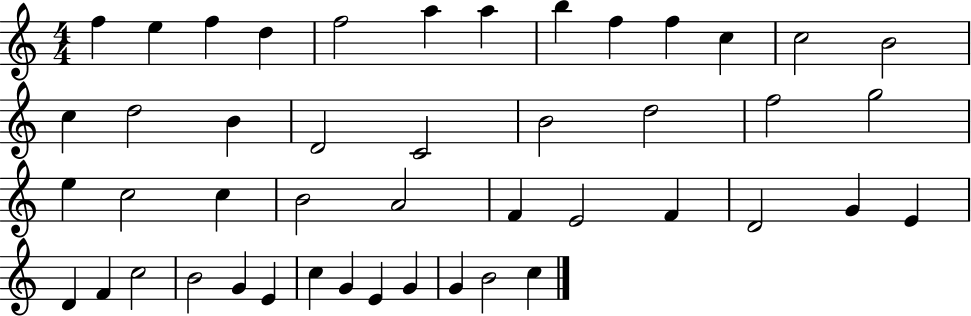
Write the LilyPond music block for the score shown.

{
  \clef treble
  \numericTimeSignature
  \time 4/4
  \key c \major
  f''4 e''4 f''4 d''4 | f''2 a''4 a''4 | b''4 f''4 f''4 c''4 | c''2 b'2 | \break c''4 d''2 b'4 | d'2 c'2 | b'2 d''2 | f''2 g''2 | \break e''4 c''2 c''4 | b'2 a'2 | f'4 e'2 f'4 | d'2 g'4 e'4 | \break d'4 f'4 c''2 | b'2 g'4 e'4 | c''4 g'4 e'4 g'4 | g'4 b'2 c''4 | \break \bar "|."
}